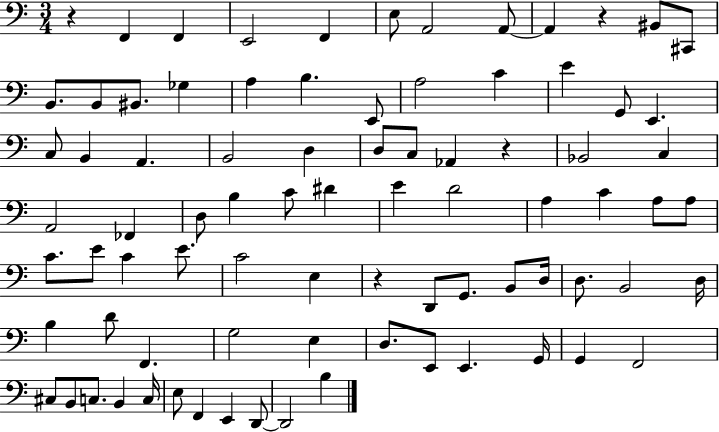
R/q F2/q F2/q E2/h F2/q E3/e A2/h A2/e A2/q R/q B#2/e C#2/e B2/e. B2/e B#2/e. Gb3/q A3/q B3/q. E2/e A3/h C4/q E4/q G2/e E2/q. C3/e B2/q A2/q. B2/h D3/q D3/e C3/e Ab2/q R/q Bb2/h C3/q A2/h Fb2/q D3/e B3/q C4/e D#4/q E4/q D4/h A3/q C4/q A3/e A3/e C4/e. E4/e C4/q E4/e. C4/h E3/q R/q D2/e G2/e. B2/e D3/s D3/e. B2/h D3/s B3/q D4/e F2/q. G3/h E3/q D3/e. E2/e E2/q. G2/s G2/q F2/h C#3/e B2/e C3/e. B2/q C3/s E3/e F2/q E2/q D2/e D2/h B3/q